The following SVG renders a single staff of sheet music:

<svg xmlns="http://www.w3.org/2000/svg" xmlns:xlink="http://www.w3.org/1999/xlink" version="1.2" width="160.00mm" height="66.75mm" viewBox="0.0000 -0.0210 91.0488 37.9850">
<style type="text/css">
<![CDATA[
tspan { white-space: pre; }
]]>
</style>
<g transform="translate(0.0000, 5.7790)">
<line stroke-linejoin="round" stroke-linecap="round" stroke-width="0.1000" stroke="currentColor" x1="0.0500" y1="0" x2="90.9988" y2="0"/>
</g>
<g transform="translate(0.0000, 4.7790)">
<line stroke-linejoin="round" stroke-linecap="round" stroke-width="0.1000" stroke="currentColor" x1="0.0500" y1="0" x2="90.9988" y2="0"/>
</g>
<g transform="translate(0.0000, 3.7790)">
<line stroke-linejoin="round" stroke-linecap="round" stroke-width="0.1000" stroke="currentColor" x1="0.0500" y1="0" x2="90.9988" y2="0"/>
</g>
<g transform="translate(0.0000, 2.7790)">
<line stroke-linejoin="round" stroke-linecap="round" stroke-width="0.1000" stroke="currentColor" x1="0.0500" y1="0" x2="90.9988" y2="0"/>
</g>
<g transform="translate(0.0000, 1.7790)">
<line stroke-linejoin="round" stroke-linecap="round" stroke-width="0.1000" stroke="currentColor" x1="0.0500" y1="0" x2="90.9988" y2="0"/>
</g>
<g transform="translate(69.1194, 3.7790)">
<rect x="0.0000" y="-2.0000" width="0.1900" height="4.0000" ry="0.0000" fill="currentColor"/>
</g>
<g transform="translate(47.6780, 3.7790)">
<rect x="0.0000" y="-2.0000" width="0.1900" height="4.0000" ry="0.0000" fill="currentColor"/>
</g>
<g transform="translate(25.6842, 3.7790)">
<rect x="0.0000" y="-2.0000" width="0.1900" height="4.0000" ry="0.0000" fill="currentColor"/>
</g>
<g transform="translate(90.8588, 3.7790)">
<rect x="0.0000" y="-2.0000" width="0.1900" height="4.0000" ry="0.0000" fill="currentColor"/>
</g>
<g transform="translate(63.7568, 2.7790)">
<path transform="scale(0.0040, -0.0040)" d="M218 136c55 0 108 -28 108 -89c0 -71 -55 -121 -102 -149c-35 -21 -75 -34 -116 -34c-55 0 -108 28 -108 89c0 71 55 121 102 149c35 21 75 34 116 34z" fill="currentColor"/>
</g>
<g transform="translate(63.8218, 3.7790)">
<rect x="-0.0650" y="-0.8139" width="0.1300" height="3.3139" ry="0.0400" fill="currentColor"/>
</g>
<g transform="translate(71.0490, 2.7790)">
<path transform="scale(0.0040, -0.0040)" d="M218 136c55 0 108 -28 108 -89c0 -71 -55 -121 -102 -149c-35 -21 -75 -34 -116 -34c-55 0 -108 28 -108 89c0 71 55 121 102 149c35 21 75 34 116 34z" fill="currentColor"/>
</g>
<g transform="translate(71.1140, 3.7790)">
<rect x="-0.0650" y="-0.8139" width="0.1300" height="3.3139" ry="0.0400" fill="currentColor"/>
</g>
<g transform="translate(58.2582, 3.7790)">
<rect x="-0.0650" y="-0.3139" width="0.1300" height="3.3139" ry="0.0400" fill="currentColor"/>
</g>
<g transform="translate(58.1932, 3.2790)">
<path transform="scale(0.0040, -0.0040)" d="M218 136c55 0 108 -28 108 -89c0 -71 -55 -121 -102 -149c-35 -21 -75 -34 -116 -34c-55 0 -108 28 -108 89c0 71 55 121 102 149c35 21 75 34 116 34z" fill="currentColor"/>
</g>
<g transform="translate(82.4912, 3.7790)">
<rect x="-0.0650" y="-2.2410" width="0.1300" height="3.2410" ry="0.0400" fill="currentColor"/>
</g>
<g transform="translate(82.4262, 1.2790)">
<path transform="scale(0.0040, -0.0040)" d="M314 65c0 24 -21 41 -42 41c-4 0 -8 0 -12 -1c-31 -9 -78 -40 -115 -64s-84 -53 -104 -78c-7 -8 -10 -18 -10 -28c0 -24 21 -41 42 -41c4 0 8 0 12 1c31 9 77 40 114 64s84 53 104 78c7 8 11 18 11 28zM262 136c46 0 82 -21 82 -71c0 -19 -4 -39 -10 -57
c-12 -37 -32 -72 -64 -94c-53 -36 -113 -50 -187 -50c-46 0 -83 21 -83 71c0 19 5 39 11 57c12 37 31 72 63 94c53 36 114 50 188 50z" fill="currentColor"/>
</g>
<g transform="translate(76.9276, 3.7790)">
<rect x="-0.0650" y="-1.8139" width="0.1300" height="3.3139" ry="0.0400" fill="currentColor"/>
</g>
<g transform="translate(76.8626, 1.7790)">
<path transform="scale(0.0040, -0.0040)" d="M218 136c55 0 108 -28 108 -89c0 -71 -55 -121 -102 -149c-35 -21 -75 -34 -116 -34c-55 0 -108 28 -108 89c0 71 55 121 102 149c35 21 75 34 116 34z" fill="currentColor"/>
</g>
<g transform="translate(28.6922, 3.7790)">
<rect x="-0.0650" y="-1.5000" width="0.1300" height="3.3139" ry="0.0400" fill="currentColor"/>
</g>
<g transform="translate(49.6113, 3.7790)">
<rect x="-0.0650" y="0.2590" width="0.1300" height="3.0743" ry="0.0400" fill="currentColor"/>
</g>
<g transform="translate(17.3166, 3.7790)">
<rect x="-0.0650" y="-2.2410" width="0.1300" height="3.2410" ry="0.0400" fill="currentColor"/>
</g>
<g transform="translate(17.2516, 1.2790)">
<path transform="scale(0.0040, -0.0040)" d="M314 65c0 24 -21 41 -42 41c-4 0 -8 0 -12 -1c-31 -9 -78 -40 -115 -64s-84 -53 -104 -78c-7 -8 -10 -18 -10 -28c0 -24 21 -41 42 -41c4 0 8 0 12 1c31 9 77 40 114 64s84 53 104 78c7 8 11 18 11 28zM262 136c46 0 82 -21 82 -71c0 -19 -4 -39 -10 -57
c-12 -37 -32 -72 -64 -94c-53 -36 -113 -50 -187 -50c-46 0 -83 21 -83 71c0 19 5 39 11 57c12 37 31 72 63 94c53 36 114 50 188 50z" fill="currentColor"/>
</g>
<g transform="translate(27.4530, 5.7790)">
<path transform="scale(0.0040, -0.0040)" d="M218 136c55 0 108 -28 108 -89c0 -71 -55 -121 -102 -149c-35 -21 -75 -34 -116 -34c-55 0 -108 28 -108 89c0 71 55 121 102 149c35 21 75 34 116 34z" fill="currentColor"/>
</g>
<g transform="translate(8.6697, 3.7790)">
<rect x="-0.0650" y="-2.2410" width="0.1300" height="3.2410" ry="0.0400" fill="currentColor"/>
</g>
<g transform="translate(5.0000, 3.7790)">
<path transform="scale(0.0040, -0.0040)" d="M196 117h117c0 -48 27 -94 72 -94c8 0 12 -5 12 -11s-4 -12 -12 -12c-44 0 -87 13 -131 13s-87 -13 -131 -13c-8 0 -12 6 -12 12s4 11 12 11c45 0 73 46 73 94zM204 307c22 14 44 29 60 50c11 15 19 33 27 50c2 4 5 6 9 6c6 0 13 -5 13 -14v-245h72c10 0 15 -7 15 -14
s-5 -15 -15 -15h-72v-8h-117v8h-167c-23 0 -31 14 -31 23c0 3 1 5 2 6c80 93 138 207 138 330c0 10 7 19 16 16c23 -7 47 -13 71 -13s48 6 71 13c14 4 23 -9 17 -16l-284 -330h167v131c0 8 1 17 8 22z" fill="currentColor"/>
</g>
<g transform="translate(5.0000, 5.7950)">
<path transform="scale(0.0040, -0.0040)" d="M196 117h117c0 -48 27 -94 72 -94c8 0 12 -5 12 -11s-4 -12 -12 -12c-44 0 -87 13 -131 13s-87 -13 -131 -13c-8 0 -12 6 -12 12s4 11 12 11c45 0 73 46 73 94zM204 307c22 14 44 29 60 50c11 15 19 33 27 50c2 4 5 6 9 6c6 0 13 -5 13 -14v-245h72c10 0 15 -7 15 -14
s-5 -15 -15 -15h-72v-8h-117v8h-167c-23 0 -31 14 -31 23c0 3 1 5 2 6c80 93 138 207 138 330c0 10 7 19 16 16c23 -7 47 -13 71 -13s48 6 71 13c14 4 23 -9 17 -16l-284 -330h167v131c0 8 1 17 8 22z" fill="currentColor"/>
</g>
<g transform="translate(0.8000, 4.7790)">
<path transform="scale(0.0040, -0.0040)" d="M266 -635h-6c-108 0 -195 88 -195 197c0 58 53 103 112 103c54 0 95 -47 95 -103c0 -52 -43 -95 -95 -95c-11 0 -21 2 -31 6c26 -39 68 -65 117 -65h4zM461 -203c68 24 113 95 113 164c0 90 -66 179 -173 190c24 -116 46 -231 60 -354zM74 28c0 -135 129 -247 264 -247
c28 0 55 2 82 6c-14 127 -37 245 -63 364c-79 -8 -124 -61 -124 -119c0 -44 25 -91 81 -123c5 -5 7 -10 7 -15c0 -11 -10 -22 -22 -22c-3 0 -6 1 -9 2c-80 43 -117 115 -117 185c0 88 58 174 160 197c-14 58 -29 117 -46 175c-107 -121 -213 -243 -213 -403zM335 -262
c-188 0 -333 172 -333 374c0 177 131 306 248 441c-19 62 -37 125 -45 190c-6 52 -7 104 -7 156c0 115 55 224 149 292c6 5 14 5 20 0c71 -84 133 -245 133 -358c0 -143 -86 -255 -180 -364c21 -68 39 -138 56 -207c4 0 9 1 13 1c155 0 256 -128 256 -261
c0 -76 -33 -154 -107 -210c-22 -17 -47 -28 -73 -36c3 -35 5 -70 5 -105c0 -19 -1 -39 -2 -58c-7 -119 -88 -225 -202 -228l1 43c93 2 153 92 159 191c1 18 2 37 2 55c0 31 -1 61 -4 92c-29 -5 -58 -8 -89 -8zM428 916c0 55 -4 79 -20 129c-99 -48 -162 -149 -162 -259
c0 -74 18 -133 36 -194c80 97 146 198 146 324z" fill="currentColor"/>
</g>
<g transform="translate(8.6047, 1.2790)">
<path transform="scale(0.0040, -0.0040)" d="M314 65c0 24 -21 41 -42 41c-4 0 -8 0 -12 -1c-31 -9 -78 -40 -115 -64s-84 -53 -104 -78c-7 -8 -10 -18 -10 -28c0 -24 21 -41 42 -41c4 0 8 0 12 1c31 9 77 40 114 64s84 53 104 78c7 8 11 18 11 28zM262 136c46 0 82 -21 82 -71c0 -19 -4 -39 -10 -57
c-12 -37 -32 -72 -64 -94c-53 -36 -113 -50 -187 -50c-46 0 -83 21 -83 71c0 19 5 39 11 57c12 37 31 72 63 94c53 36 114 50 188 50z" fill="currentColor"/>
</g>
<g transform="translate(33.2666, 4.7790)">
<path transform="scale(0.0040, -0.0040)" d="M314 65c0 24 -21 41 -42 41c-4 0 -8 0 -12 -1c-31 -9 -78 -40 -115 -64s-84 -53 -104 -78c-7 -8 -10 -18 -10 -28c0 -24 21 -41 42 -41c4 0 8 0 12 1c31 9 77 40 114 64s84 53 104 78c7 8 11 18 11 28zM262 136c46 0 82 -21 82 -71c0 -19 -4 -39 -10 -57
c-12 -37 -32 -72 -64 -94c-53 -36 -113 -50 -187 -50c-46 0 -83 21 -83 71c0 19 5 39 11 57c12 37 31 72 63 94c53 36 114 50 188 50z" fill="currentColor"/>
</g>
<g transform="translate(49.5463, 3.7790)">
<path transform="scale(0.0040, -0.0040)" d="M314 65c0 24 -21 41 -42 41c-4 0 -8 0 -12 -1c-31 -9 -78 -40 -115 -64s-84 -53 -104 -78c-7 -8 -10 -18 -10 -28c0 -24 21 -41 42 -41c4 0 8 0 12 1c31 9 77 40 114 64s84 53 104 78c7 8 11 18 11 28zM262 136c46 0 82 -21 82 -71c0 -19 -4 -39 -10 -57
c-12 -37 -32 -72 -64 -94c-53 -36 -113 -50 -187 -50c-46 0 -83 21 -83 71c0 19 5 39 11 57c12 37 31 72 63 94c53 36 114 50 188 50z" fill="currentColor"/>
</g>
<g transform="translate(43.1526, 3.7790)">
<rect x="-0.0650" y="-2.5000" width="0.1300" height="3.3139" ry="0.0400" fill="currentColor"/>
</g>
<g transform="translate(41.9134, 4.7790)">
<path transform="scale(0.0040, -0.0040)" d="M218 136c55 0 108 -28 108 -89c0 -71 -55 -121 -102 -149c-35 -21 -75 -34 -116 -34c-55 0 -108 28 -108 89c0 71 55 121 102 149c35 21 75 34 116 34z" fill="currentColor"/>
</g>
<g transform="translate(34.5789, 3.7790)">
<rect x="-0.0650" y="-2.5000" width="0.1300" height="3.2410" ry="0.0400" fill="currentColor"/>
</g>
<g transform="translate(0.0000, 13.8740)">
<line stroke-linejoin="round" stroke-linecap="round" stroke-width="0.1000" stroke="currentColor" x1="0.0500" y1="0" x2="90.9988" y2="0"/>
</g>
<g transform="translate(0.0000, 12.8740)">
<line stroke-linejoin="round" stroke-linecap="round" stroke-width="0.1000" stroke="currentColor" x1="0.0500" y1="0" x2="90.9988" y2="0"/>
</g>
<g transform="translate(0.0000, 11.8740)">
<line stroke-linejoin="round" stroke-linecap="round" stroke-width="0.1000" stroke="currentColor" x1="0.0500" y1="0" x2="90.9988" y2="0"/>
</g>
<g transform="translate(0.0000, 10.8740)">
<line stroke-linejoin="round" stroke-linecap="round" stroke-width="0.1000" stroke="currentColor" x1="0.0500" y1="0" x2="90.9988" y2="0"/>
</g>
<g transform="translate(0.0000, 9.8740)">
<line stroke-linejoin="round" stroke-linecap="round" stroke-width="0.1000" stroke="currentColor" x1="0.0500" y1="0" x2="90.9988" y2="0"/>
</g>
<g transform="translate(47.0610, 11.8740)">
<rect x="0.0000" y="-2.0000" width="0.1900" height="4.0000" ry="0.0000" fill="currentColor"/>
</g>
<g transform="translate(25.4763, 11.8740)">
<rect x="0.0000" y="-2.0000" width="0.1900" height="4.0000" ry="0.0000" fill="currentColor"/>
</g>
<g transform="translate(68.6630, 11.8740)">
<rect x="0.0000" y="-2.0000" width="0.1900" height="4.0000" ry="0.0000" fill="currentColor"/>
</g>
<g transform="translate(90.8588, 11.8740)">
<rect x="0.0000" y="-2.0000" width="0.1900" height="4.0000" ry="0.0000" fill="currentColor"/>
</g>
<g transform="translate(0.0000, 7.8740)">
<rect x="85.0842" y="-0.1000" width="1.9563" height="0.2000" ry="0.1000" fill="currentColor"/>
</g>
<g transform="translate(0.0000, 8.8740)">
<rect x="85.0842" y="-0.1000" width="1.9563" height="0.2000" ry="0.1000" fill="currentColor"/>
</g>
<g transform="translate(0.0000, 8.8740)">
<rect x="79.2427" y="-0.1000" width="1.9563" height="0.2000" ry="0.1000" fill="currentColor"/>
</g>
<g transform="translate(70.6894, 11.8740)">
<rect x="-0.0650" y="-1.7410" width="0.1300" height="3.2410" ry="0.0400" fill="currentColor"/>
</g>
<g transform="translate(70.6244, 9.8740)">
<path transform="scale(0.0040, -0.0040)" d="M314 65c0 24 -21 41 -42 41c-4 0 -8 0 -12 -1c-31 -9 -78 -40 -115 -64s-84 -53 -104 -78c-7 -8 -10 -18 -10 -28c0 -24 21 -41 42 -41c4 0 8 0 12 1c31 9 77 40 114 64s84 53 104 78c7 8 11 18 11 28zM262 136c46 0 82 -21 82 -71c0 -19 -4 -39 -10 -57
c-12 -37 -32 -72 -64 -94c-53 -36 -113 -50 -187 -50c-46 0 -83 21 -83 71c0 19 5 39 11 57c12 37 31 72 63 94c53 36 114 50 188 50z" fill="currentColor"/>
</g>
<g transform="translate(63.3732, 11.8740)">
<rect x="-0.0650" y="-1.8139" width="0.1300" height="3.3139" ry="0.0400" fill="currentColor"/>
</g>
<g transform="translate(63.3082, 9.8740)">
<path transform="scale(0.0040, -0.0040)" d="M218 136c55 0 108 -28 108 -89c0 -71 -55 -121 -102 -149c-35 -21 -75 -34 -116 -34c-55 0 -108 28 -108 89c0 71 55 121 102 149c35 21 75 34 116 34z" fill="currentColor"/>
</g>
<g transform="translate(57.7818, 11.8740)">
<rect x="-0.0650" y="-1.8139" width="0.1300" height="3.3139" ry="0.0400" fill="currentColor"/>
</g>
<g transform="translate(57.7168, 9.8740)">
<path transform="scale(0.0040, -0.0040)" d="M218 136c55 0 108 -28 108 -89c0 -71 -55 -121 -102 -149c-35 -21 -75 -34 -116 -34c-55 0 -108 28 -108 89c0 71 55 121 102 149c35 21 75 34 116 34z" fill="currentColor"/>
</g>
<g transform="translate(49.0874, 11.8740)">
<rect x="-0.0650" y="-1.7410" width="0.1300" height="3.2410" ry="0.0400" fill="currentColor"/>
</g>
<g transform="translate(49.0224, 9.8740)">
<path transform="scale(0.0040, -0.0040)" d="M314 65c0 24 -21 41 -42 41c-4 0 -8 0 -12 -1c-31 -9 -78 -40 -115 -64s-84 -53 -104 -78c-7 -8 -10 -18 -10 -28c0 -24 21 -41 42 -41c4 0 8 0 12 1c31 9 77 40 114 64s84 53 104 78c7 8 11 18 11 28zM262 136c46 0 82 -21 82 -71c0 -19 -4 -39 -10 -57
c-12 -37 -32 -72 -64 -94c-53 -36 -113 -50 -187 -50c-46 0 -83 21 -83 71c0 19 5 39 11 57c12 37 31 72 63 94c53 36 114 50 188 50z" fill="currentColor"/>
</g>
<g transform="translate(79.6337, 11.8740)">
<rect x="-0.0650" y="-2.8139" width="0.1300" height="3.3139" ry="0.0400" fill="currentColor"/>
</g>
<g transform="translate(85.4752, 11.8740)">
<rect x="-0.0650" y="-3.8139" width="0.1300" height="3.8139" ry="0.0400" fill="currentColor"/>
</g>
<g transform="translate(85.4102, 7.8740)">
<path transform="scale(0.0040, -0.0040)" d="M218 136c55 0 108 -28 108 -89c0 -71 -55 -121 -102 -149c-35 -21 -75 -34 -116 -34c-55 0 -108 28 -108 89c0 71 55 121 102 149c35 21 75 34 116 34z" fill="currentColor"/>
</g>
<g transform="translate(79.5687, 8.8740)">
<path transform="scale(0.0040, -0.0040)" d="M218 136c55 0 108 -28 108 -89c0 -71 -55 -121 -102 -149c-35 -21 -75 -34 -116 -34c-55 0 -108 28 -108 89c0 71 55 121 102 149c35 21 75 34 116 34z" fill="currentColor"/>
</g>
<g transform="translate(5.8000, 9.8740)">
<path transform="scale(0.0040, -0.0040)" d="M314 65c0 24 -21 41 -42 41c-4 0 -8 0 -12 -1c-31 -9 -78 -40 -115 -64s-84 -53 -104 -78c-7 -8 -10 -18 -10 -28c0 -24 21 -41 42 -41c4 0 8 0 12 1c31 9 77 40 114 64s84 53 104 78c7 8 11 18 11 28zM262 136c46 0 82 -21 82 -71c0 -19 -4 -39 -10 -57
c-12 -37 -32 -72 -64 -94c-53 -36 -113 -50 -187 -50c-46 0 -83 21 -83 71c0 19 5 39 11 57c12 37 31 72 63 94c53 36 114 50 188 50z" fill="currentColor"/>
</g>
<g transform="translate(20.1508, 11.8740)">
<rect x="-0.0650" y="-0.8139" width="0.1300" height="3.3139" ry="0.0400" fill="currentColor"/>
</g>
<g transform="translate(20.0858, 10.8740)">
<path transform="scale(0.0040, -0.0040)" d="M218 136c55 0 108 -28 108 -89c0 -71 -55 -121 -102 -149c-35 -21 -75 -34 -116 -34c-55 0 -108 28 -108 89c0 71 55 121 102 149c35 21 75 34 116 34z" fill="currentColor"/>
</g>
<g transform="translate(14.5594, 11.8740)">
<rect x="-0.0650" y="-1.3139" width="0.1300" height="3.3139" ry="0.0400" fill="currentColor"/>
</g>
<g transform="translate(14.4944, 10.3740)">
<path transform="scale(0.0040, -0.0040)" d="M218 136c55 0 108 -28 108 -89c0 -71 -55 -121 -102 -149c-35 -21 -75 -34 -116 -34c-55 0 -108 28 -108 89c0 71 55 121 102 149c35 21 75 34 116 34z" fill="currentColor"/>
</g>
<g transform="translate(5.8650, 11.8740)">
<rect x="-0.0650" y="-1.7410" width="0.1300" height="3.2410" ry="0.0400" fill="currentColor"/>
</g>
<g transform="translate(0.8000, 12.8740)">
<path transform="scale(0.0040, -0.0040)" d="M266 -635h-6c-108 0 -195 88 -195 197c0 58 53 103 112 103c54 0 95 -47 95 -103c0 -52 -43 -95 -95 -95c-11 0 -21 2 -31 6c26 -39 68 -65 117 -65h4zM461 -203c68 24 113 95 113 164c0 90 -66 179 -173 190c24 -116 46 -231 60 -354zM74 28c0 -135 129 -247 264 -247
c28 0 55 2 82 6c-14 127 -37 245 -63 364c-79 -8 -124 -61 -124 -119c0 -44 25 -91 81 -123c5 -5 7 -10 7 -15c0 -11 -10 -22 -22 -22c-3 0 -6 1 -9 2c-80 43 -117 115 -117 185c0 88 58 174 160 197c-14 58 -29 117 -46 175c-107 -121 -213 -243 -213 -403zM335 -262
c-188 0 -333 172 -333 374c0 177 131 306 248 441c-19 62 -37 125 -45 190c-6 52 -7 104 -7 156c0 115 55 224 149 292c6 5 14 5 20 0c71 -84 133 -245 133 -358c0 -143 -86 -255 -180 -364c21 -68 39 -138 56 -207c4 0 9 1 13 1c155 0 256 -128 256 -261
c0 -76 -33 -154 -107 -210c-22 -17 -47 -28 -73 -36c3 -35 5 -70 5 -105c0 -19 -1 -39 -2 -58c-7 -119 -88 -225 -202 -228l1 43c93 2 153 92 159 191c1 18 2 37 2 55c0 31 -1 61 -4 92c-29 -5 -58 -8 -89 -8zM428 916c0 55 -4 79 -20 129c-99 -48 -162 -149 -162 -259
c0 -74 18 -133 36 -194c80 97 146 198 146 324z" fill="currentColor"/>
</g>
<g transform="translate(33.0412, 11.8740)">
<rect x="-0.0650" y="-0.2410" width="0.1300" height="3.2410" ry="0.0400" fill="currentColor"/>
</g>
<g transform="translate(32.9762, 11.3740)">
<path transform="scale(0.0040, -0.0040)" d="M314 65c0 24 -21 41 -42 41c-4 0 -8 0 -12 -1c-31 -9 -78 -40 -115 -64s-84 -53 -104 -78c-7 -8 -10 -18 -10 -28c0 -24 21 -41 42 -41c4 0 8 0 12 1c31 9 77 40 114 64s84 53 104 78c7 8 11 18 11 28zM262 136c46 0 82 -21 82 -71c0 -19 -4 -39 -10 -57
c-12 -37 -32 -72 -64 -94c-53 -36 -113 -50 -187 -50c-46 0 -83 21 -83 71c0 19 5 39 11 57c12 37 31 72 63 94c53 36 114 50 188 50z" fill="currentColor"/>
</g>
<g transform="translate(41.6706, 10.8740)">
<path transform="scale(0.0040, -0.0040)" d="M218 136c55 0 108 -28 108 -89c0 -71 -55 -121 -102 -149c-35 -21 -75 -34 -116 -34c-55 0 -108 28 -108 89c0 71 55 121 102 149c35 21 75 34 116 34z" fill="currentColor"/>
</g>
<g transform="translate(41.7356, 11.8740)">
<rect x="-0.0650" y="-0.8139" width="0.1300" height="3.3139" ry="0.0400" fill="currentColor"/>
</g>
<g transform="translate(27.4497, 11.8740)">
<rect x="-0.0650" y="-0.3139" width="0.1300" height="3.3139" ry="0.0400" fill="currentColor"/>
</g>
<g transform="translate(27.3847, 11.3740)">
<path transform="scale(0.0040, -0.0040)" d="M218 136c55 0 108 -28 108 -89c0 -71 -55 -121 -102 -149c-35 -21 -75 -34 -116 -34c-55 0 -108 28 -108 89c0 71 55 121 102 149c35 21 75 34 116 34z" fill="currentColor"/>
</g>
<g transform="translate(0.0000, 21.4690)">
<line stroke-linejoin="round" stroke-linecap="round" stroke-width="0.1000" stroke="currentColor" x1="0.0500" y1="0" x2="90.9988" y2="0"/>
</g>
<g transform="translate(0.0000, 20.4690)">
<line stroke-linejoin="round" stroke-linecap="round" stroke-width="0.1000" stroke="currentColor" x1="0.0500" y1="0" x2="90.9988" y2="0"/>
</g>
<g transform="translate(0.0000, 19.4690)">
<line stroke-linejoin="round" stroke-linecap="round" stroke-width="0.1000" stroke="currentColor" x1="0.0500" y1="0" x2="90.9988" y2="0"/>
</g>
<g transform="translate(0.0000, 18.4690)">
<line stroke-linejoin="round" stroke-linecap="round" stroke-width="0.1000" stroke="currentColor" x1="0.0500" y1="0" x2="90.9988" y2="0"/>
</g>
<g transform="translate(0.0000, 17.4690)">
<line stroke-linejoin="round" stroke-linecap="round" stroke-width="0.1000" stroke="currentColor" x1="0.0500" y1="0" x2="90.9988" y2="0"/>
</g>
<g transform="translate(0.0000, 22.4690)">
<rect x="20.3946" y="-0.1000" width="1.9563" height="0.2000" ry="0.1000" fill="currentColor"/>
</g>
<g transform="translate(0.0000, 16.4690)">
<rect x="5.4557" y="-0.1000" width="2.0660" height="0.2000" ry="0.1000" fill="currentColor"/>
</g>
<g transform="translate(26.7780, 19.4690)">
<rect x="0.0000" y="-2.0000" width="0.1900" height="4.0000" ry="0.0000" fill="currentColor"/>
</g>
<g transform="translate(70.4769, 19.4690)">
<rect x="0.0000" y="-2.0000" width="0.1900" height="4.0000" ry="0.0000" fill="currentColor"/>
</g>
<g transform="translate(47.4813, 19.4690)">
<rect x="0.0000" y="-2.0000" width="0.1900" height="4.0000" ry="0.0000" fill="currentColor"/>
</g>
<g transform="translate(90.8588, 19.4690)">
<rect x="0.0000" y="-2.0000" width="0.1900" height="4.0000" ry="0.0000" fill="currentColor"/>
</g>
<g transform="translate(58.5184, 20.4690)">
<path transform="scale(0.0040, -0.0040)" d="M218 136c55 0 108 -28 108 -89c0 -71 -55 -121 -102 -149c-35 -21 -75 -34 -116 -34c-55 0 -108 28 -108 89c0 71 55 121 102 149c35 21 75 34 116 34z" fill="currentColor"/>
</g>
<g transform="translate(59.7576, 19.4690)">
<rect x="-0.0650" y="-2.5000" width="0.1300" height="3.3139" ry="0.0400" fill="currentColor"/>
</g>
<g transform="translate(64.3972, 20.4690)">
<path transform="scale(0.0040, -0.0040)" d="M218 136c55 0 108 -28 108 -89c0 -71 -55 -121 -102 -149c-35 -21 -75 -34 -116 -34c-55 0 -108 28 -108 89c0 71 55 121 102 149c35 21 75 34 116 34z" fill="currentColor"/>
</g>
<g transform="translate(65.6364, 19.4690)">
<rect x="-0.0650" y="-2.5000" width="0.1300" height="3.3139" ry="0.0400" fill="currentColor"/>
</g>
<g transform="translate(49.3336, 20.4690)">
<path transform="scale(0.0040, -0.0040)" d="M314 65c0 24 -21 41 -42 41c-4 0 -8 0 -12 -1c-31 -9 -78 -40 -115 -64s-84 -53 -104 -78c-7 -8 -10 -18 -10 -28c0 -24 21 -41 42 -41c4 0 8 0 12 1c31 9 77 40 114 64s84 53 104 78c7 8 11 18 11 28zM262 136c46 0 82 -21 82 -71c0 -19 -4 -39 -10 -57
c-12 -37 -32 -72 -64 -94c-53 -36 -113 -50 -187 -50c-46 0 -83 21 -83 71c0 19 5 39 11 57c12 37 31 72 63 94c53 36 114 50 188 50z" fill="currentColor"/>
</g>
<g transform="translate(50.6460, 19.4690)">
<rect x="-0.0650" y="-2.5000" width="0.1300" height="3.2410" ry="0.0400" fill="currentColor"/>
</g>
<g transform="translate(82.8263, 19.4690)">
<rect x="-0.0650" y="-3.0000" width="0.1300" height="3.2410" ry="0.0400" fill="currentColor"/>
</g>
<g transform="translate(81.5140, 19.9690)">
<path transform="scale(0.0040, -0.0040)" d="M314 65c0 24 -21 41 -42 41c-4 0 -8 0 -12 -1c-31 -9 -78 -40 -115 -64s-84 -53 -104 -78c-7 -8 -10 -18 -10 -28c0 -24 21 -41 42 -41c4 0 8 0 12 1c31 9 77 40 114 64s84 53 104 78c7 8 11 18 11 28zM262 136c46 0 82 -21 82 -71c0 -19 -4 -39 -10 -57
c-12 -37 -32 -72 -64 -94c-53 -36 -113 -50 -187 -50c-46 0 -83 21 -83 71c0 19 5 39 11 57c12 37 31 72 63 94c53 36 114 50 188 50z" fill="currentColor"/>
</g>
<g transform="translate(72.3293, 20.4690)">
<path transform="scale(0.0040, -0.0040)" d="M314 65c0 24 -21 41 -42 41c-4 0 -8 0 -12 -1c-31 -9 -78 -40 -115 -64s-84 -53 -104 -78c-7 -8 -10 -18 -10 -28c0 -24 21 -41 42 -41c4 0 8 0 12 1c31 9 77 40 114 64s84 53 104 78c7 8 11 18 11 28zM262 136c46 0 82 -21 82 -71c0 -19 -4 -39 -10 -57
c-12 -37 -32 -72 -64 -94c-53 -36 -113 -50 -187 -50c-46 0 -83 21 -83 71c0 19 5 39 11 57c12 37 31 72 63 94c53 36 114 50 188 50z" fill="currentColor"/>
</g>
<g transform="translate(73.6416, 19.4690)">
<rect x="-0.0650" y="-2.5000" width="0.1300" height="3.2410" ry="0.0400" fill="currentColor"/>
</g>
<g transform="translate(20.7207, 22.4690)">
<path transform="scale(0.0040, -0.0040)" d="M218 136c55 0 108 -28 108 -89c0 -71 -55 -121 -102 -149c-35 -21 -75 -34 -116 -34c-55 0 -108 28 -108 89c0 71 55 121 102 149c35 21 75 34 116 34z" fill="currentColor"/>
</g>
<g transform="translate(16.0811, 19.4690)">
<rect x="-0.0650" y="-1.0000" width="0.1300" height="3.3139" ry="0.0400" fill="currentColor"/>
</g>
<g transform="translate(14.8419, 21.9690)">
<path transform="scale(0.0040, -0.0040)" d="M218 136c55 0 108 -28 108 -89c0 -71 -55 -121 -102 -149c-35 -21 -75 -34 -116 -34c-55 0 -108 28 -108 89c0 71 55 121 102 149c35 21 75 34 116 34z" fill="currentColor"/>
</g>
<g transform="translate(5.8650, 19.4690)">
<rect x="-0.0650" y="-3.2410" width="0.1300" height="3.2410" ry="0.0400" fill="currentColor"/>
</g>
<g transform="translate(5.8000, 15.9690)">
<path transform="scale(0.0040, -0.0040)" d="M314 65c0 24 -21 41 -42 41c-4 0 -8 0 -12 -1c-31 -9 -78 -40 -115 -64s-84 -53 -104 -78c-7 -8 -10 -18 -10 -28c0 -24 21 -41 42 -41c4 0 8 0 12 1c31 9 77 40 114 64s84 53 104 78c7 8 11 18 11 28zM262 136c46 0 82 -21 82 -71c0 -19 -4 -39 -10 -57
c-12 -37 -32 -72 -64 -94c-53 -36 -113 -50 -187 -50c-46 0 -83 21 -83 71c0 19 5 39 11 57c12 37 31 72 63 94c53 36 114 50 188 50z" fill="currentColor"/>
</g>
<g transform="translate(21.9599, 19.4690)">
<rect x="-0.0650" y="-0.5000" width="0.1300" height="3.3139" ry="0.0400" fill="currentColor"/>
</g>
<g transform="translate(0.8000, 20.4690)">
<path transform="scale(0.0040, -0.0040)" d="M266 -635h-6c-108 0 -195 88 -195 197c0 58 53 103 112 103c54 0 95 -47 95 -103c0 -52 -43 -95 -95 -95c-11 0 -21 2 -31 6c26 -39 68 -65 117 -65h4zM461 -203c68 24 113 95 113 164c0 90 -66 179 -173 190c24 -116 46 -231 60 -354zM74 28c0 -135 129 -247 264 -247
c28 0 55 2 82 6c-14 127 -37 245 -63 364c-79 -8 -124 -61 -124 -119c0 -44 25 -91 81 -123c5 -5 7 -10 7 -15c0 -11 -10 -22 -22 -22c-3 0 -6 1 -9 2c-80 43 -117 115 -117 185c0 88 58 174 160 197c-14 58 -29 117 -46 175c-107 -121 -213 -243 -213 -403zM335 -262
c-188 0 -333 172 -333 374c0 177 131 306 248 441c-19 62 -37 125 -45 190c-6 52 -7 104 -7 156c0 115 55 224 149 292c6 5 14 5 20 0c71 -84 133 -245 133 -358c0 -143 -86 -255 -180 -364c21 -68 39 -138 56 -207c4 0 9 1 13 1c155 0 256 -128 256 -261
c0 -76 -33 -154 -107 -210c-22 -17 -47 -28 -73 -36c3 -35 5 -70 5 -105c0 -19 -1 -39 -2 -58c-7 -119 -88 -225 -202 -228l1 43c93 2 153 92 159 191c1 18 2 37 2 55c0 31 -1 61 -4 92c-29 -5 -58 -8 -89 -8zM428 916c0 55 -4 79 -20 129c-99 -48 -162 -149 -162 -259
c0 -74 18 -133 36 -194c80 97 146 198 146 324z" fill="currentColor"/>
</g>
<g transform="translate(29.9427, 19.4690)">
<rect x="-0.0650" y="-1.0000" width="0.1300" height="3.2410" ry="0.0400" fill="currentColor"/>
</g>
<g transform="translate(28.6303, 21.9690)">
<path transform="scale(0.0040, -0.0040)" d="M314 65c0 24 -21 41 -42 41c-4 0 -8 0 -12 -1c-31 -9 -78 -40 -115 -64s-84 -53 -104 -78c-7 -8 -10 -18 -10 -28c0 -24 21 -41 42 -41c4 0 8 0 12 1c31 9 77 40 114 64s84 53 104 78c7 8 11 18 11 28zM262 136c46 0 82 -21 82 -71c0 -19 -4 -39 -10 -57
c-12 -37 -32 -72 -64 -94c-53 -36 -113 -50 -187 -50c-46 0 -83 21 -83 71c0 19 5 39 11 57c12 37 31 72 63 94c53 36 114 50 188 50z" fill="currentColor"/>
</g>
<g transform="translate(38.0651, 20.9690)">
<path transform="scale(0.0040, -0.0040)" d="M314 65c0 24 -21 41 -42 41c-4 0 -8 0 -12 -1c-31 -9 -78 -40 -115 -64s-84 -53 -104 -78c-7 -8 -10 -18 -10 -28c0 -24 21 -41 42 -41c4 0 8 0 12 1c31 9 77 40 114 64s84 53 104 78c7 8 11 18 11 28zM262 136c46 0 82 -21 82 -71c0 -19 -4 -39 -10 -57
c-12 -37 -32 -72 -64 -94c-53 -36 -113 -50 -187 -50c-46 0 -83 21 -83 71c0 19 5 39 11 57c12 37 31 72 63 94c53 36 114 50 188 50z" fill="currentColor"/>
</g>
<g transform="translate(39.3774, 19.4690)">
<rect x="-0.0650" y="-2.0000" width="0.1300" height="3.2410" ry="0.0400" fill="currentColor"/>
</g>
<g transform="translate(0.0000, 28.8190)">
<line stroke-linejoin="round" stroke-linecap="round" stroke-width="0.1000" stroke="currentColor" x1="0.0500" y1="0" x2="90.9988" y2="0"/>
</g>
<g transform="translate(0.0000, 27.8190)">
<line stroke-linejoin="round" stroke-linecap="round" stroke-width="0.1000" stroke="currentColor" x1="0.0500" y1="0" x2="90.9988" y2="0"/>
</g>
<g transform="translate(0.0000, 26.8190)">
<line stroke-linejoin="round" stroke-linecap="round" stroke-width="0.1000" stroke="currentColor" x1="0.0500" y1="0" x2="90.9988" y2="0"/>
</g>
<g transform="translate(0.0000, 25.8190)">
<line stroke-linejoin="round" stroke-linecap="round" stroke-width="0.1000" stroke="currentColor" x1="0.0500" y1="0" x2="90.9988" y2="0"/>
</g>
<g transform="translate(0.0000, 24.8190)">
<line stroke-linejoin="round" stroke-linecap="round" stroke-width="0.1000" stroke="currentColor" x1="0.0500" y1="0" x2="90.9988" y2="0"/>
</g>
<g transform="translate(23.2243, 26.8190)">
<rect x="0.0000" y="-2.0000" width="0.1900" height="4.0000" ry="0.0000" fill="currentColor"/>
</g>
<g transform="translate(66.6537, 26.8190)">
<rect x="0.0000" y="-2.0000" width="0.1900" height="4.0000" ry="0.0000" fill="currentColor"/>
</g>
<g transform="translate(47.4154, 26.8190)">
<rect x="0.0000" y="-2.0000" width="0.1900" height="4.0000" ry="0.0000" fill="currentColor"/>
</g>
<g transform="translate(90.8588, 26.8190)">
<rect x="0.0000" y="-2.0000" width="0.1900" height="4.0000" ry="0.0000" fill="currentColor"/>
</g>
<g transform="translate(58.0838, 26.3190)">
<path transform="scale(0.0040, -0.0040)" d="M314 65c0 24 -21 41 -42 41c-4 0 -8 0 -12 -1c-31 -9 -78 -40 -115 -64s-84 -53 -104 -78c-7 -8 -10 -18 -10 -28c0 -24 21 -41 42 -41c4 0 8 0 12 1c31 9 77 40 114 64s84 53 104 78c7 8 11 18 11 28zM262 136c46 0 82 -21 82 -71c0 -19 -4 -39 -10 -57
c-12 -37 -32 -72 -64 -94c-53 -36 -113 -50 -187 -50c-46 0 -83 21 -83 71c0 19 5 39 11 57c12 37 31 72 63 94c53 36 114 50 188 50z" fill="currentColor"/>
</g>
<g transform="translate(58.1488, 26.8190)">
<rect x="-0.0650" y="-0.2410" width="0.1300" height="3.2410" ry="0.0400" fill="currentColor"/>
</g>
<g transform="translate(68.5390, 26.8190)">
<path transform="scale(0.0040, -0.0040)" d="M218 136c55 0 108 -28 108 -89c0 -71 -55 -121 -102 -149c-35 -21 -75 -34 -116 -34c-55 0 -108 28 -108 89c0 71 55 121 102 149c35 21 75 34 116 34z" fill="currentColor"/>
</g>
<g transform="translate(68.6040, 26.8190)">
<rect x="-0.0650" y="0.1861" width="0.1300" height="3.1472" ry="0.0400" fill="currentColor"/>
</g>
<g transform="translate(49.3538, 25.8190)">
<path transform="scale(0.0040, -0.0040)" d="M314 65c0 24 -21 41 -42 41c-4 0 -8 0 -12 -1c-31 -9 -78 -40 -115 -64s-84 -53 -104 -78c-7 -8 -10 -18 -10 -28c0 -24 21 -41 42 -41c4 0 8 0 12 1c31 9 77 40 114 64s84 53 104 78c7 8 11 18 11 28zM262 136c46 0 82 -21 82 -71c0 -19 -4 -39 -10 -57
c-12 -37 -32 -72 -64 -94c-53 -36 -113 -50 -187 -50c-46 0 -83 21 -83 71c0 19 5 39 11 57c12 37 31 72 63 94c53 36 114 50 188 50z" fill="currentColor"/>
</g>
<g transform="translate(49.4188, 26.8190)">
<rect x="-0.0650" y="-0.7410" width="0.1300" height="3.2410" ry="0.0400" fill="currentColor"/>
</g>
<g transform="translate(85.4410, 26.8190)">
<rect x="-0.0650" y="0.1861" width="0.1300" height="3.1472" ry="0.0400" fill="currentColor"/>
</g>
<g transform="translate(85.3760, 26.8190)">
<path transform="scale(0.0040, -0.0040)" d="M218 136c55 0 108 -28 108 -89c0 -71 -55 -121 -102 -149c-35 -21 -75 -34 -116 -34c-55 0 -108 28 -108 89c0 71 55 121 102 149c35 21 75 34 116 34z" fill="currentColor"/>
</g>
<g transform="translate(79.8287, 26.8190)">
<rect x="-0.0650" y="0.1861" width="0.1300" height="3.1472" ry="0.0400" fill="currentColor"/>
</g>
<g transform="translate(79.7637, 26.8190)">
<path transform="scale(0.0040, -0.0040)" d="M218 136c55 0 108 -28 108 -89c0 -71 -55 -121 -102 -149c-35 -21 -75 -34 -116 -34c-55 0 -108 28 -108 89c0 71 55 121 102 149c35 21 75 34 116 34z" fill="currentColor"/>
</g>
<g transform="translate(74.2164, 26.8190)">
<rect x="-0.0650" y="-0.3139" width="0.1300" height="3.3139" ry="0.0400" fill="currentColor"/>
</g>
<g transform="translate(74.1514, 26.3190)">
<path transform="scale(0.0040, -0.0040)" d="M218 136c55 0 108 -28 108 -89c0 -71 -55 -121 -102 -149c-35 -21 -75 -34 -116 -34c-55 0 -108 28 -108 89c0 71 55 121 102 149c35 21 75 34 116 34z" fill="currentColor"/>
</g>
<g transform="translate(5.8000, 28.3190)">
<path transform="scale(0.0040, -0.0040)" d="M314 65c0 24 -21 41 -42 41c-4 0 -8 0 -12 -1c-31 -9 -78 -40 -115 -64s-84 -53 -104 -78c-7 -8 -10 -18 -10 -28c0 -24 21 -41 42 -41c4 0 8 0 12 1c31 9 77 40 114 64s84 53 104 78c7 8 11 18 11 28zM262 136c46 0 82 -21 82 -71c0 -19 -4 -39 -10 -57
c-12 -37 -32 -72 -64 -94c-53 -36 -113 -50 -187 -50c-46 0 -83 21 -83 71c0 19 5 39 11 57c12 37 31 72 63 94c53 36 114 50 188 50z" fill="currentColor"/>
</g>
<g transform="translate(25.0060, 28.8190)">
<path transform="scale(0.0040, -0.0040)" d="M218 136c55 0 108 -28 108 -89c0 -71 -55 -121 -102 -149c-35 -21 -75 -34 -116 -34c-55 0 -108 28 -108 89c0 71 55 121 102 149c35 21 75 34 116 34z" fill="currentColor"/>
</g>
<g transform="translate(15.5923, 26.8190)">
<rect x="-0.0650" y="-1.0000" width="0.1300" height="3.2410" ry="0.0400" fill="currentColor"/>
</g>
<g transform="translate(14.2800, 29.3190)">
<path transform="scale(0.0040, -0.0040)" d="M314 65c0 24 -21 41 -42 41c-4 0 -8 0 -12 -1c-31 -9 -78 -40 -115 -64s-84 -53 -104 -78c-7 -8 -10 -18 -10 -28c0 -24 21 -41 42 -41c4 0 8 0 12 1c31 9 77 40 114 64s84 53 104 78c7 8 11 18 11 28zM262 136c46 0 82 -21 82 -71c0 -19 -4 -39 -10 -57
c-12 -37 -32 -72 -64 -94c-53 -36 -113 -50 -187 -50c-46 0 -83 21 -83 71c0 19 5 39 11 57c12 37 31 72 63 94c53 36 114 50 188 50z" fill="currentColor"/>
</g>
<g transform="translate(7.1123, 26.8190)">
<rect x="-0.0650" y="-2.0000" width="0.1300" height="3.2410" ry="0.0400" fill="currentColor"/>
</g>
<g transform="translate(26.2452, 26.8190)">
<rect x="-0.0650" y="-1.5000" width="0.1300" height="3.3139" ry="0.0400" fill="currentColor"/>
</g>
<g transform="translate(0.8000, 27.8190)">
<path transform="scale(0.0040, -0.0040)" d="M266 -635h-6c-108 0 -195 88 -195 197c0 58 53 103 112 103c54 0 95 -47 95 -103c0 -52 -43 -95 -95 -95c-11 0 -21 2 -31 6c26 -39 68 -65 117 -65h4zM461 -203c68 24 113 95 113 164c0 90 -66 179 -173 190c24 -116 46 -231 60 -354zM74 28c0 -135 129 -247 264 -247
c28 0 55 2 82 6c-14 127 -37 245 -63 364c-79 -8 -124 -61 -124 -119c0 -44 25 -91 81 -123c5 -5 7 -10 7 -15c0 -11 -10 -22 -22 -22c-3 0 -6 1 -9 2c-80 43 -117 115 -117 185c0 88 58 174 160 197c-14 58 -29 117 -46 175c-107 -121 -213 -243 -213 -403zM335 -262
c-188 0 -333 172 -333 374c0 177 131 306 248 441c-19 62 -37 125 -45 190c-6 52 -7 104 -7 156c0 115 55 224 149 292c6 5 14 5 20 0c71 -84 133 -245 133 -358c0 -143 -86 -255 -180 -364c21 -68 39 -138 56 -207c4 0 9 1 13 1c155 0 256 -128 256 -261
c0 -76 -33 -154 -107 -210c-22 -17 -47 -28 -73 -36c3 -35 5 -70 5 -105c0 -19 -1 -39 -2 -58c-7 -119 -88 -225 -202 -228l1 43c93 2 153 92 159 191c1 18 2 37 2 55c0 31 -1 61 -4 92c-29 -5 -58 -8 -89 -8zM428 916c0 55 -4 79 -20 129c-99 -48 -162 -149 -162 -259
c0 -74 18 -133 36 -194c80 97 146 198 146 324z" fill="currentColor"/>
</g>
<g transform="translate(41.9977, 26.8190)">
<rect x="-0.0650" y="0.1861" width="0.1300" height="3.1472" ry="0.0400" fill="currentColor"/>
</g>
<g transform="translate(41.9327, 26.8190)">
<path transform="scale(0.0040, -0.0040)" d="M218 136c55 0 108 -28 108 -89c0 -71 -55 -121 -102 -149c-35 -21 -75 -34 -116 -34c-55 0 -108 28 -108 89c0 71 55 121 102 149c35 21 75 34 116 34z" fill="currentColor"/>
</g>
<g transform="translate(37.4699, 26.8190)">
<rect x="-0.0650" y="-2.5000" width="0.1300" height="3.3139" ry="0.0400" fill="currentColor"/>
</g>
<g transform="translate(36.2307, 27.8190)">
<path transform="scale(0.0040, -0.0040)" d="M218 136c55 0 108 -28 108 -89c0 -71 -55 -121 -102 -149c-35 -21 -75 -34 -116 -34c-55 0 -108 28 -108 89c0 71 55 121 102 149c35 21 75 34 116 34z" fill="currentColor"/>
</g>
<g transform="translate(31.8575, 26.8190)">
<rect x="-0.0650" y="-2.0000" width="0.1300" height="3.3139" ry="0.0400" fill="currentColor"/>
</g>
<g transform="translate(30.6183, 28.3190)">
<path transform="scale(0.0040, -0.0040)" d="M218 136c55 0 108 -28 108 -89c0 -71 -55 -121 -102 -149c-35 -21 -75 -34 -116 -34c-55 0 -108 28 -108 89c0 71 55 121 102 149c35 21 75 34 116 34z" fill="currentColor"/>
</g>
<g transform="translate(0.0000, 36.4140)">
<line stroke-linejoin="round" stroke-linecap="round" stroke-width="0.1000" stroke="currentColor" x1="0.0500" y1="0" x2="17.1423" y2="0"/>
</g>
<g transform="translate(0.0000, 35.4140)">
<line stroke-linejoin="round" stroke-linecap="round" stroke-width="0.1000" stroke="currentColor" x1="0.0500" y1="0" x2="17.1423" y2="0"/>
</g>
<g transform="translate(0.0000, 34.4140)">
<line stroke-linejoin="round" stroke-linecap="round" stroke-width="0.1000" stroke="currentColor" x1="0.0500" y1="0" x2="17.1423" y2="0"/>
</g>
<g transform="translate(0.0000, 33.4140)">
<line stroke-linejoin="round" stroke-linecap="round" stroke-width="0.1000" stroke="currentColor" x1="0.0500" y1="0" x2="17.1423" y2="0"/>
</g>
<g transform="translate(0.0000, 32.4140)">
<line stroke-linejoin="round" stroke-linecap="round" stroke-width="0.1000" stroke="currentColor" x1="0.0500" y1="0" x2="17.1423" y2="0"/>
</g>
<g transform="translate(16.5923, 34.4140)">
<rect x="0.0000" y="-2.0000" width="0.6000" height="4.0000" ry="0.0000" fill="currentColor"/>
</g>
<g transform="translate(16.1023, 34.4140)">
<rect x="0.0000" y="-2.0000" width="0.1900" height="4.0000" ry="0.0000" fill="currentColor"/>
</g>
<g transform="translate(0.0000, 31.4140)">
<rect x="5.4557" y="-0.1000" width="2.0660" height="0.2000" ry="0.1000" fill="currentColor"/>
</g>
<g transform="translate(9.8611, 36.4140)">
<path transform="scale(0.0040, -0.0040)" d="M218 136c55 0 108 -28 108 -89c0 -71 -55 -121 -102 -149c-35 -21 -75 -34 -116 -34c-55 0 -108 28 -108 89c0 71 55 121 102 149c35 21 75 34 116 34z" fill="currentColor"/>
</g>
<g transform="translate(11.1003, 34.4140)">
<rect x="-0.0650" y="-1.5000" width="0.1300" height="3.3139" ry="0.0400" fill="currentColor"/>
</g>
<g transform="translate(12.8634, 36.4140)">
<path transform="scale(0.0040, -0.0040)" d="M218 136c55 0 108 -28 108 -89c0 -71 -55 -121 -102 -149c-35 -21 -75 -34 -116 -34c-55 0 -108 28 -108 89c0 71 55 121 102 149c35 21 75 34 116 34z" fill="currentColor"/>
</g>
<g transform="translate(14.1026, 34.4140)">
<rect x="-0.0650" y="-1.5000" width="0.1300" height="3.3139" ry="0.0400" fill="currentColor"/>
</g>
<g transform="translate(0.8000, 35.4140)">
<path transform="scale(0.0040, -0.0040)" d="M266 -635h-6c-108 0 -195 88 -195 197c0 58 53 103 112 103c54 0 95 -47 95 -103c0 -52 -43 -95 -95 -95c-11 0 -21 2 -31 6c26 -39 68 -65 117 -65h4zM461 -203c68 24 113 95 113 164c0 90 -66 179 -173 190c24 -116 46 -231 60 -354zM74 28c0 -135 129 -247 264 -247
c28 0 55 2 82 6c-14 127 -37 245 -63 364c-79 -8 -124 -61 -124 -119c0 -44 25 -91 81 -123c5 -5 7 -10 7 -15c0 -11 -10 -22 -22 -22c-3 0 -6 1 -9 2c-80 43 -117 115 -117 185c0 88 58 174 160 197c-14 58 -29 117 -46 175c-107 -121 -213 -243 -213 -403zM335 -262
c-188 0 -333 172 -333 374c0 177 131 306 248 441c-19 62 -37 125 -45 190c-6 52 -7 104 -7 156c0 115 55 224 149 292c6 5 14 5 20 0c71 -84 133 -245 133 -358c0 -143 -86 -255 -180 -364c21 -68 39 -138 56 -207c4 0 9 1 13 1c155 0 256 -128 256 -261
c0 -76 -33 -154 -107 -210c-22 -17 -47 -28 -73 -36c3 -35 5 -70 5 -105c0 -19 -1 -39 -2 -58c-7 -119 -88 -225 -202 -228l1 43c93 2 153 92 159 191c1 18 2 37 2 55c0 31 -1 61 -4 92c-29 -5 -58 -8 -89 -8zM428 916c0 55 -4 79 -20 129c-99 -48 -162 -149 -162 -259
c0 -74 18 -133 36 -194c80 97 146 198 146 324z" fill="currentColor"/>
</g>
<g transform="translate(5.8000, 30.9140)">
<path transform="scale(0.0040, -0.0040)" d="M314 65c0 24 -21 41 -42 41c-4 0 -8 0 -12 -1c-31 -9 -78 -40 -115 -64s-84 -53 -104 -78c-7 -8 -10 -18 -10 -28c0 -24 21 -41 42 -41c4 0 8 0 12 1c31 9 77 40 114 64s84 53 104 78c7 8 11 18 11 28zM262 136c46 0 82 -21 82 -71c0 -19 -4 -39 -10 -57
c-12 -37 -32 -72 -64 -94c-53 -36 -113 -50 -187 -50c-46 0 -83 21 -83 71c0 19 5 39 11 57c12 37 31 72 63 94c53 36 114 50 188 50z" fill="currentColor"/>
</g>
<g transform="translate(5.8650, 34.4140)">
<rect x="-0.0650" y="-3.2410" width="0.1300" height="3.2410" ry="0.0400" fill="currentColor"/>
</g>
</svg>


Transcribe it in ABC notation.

X:1
T:
M:4/4
L:1/8
K:C
g4 g4 | E2 G4 G2 | B4 c2 d2 | d2 f2 g4 |
f4 e2 d2 | c2 c4 d2 | f4 f2 f2 | f4 a2 c'2 |
b4 D2 C2 | D4 F4 | G4 G2 G2 | G4 A4 |
F4 D4 | E2 F2 G2 B2 | d4 c4 | B2 c2 B2 B2 |
b4 E2 E2 |]